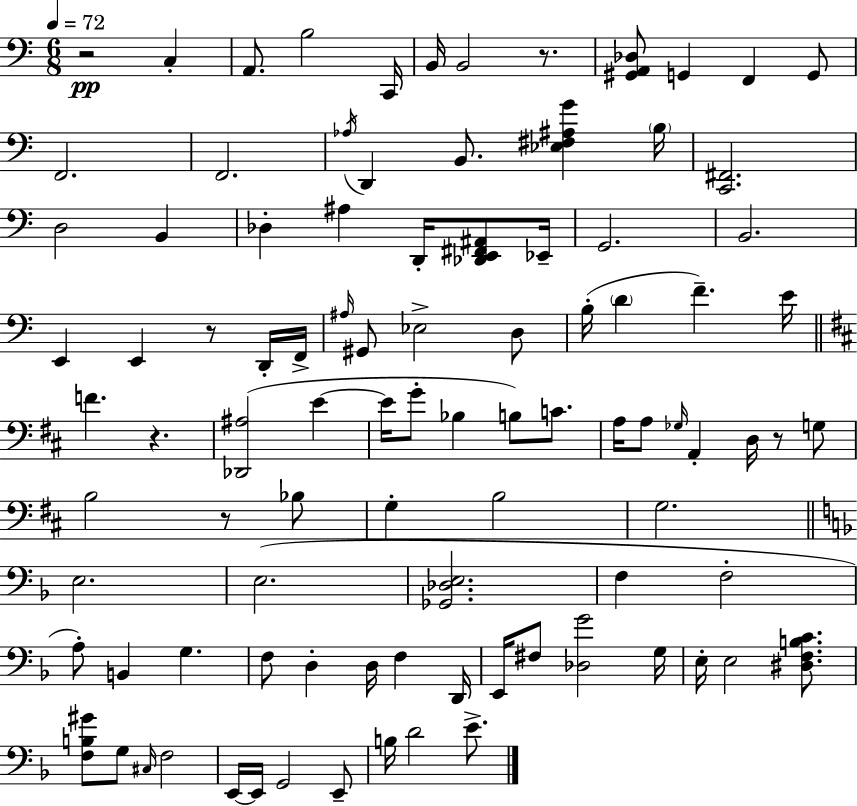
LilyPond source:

{
  \clef bass
  \numericTimeSignature
  \time 6/8
  \key a \minor
  \tempo 4 = 72
  r2\pp c4-. | a,8. b2 c,16 | b,16 b,2 r8. | <gis, a, des>8 g,4 f,4 g,8 | \break f,2. | f,2. | \acciaccatura { aes16 } d,4 b,8. <ees fis ais g'>4 \parenthesize b16 | <c, fis,>2. | \break d2 b,4 | des4-. ais4 d,16-. <des, e, fis, ais,>8 ees,16-- | g,2. | b,2. | \break e,4 e,4 r8 d,16-. f,16-> | \grace { ais16 } gis,8 ees2-> d8 | b16-.( \parenthesize d'4 f'4.--) e'16 | \bar "||" \break \key d \major f'4. r4. | <des, ais>2( e'4~ | e'16 g'8-. bes4 b8) c'8. | a16 a8 \grace { ges16 } a,4-. d16 r8 g8 | \break b2 r8 bes8 | g4-. b2 | g2. | \bar "||" \break \key f \major e2. | e2.( | <ges, des e>2. | f4 f2-. | \break a8-.) b,4 g4. | f8 d4-. d16 f4 d,16 | e,16 fis8 <des g'>2 g16 | e16-. e2 <dis f b c'>8. | \break <f b gis'>8 g8 \grace { cis16 } f2 | e,16~ e,16 g,2 e,8-- | b16 d'2 e'8.-> | \bar "|."
}